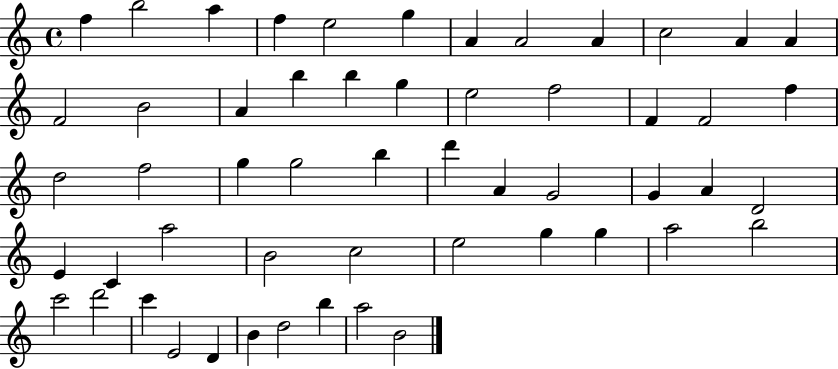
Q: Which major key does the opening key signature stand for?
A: C major